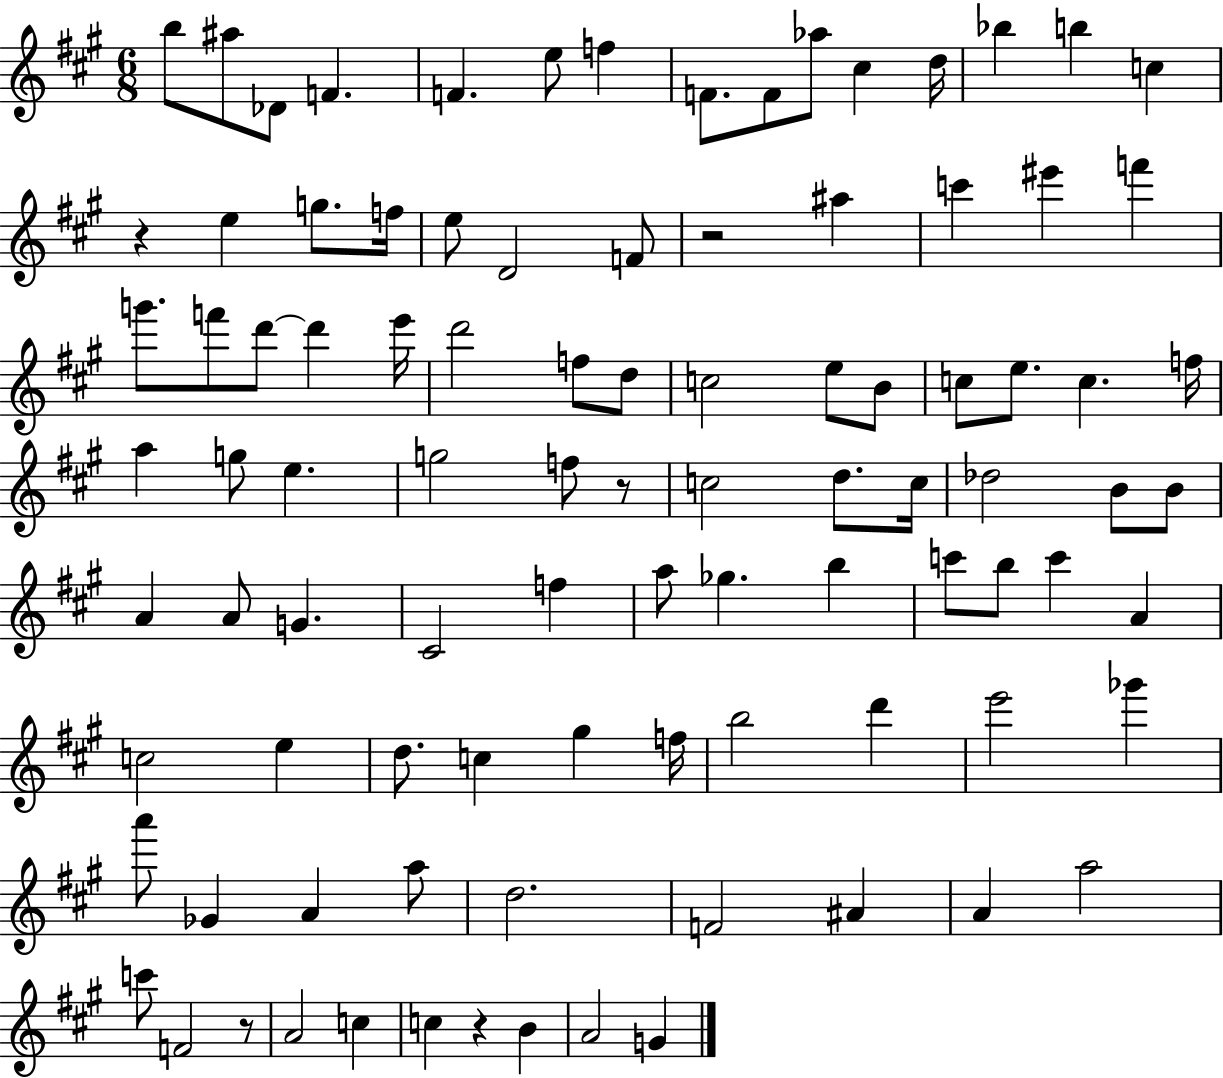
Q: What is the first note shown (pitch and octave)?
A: B5